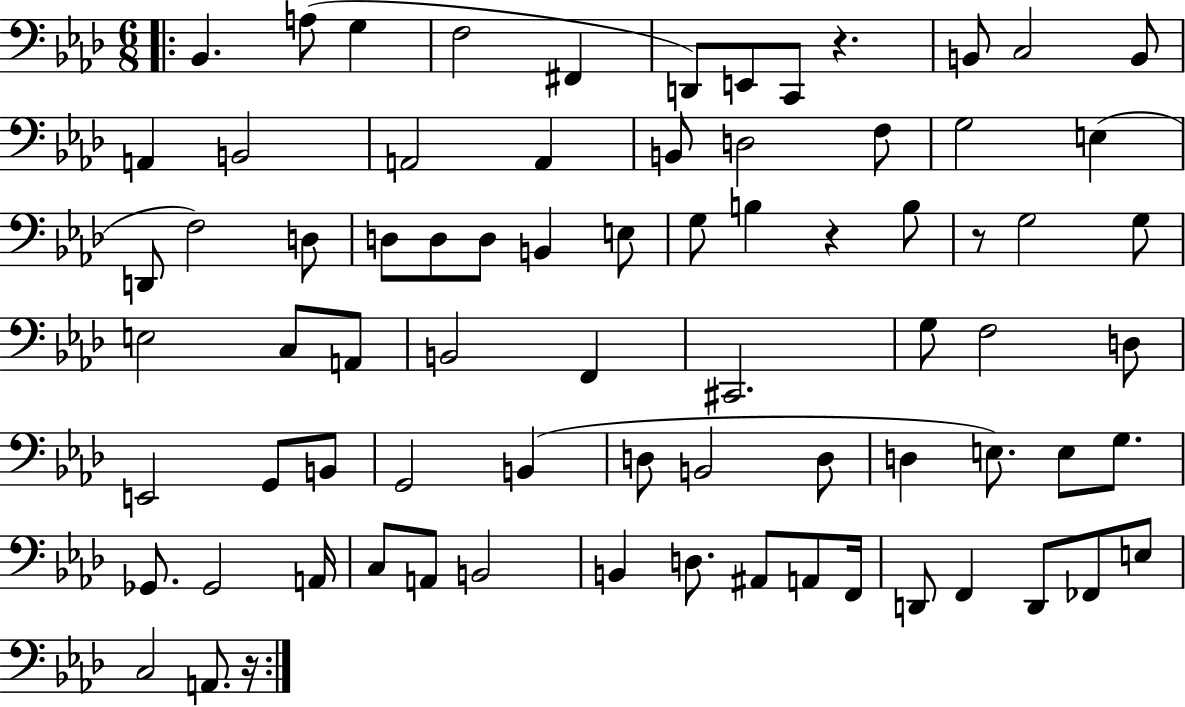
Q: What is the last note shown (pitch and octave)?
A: A2